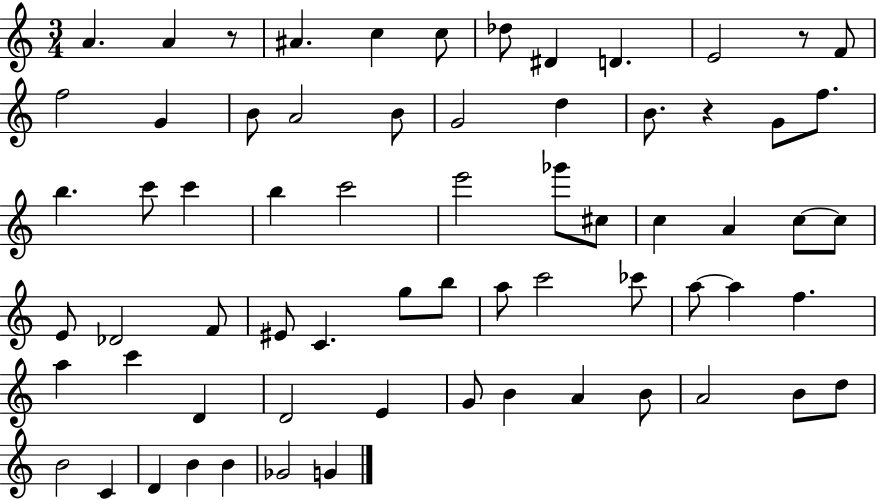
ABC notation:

X:1
T:
M:3/4
L:1/8
K:C
A3 A2 z | ^A3 c2 c | _d ^D2 =D3 | E4 z F |
f4 G2 | B A4 B | G4 d2 | B3/2 z2 G f3/2 |
b3 c' c'2 | b2 c'4 | e'4 _g' ^c | c2 A2 c- c |
E _D4 F | ^E C3 g b | a c'4 _c' | a- a2 f3 |
a2 c'2 D2 | D4 E2 | G B2 A2 B | A4 B d |
B4 C2 | D2 B2 B2 | _G4 =G2 |]